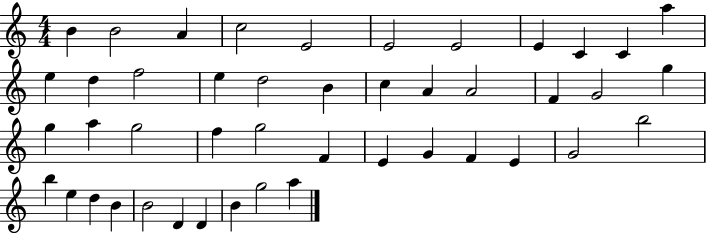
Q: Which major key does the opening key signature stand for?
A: C major